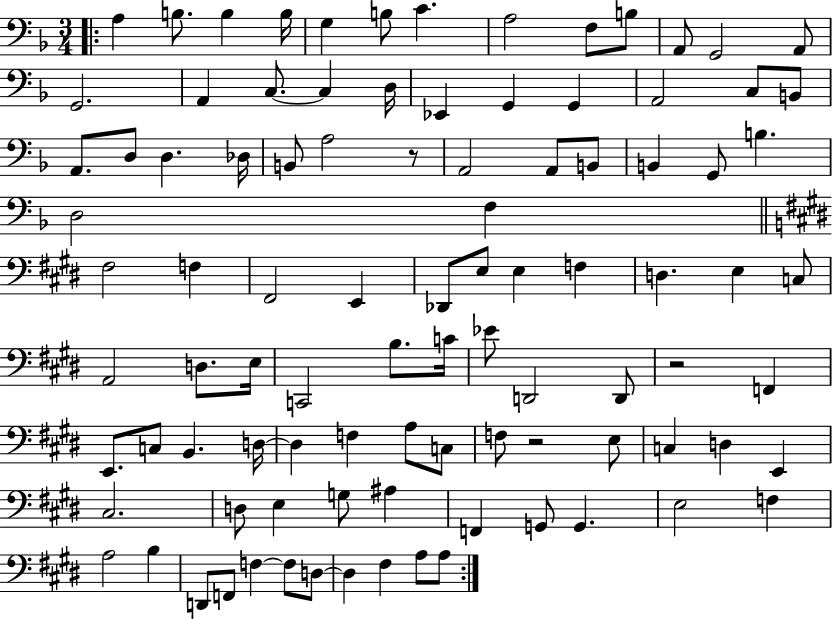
{
  \clef bass
  \numericTimeSignature
  \time 3/4
  \key f \major
  \repeat volta 2 { \bar ".|:" a4 b8. b4 b16 | g4 b8 c'4. | a2 f8 b8 | a,8 g,2 a,8 | \break g,2. | a,4 c8.~ c4 d16 | ees,4 g,4 g,4 | a,2 c8 b,8 | \break a,8. d8 d4. des16 | b,8 a2 r8 | a,2 a,8 b,8 | b,4 g,8 b4. | \break d2 f4 | \bar "||" \break \key e \major fis2 f4 | fis,2 e,4 | des,8 e8 e4 f4 | d4. e4 c8 | \break a,2 d8. e16 | c,2 b8. c'16 | ees'8 d,2 d,8 | r2 f,4 | \break e,8. c8 b,4. d16~ | d4 f4 a8 c8 | f8 r2 e8 | c4 d4 e,4 | \break cis2. | d8 e4 g8 ais4 | f,4 g,8 g,4. | e2 f4 | \break a2 b4 | d,8 f,8 f4~ f8 d8~ | d4 fis4 a8 a8 | }
}